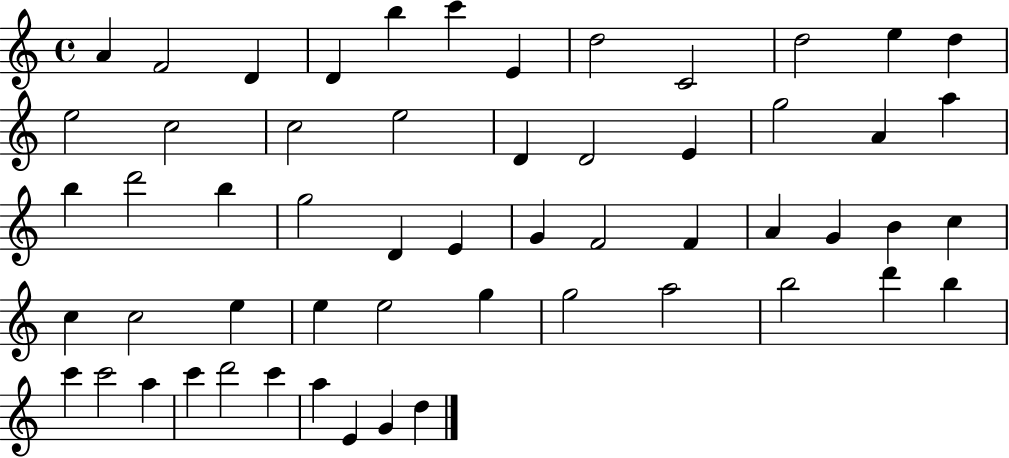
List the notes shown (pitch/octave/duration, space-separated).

A4/q F4/h D4/q D4/q B5/q C6/q E4/q D5/h C4/h D5/h E5/q D5/q E5/h C5/h C5/h E5/h D4/q D4/h E4/q G5/h A4/q A5/q B5/q D6/h B5/q G5/h D4/q E4/q G4/q F4/h F4/q A4/q G4/q B4/q C5/q C5/q C5/h E5/q E5/q E5/h G5/q G5/h A5/h B5/h D6/q B5/q C6/q C6/h A5/q C6/q D6/h C6/q A5/q E4/q G4/q D5/q